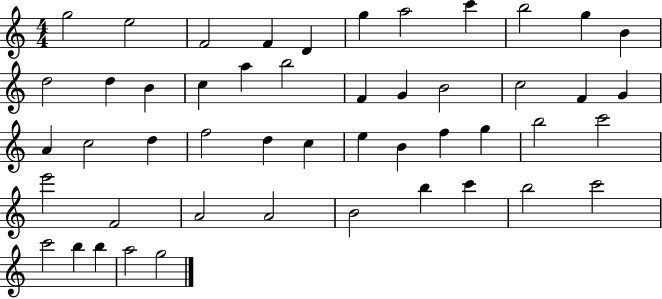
X:1
T:
M:4/4
L:1/8
K:C
g4 e4 | F4 F2 D2 | g2 a4 c'2 | b4 g2 B2 |
d4 d2 B2 | c2 a2 b4 | F2 G2 B4 | c4 F2 G2 |
A2 c4 d2 | f4 d2 c2 | e2 B2 f2 g2 | b4 c'4 |
e'4 F4 | A4 A4 | B4 b2 c'2 | b4 c'4 |
c'4 b2 b2 | a4 g4 |]